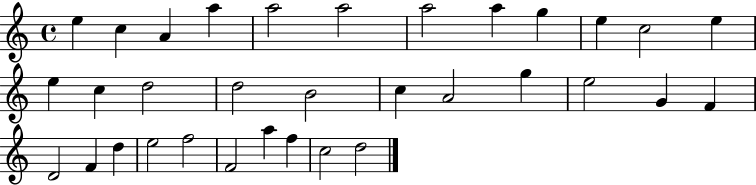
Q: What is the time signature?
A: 4/4